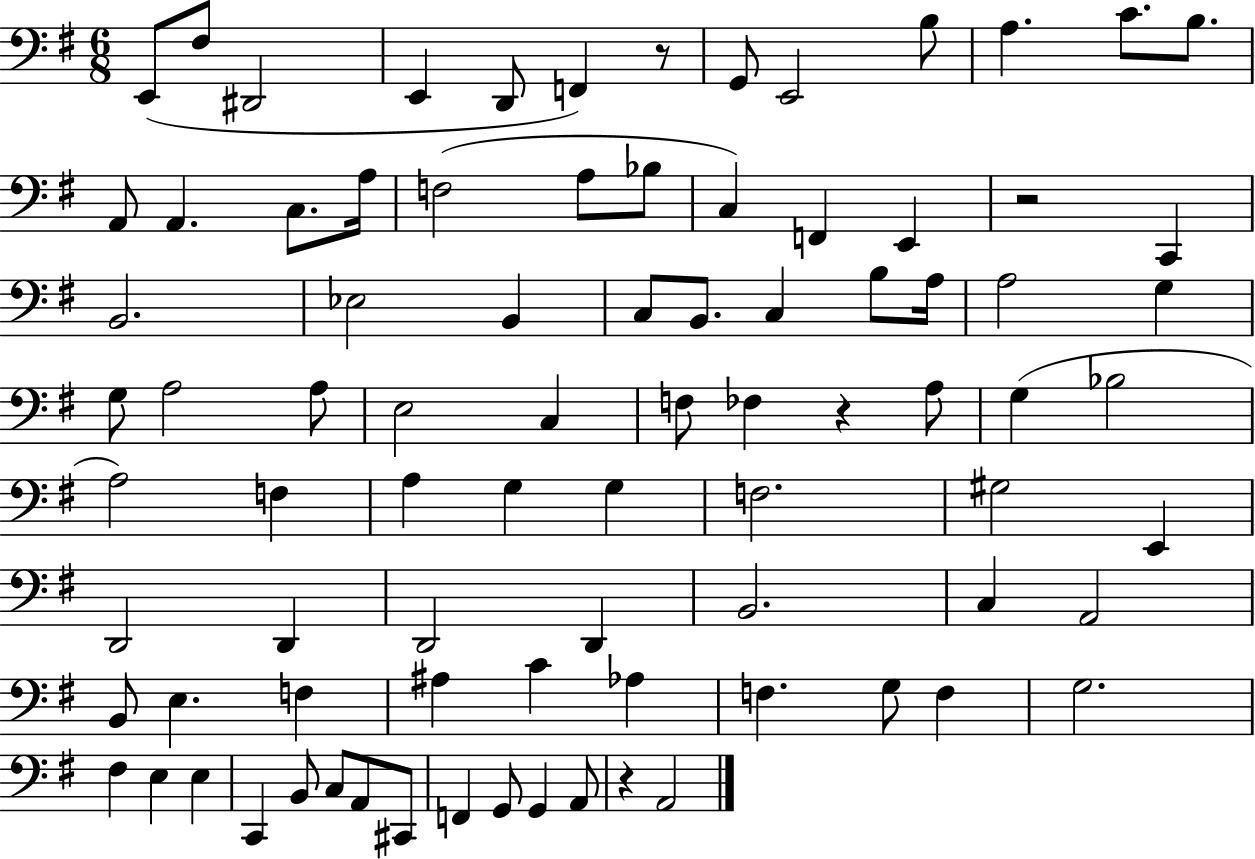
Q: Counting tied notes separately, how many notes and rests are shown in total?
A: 85